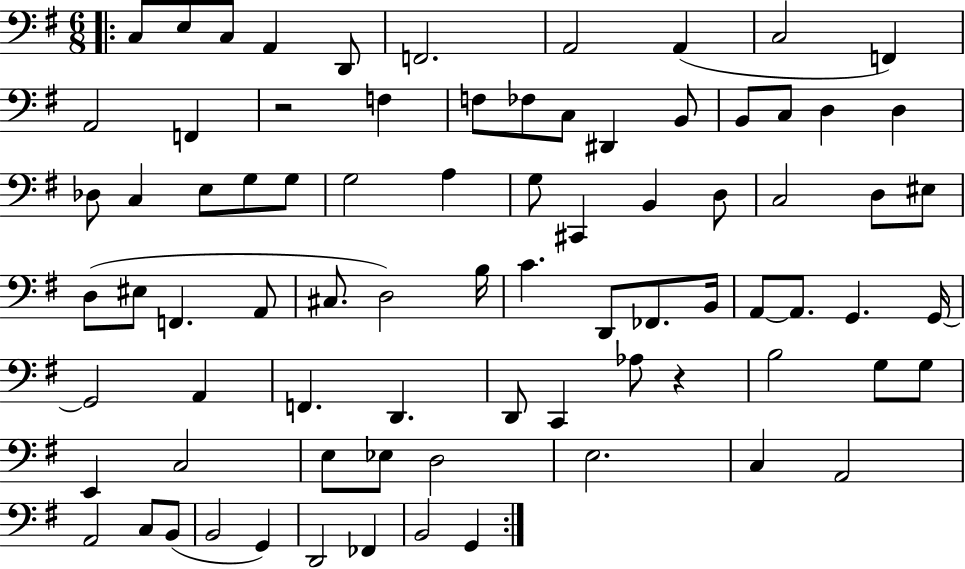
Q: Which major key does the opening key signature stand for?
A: G major